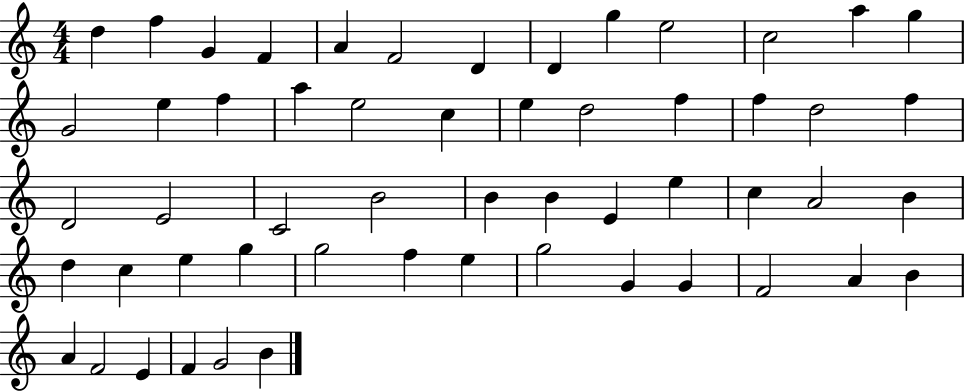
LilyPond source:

{
  \clef treble
  \numericTimeSignature
  \time 4/4
  \key c \major
  d''4 f''4 g'4 f'4 | a'4 f'2 d'4 | d'4 g''4 e''2 | c''2 a''4 g''4 | \break g'2 e''4 f''4 | a''4 e''2 c''4 | e''4 d''2 f''4 | f''4 d''2 f''4 | \break d'2 e'2 | c'2 b'2 | b'4 b'4 e'4 e''4 | c''4 a'2 b'4 | \break d''4 c''4 e''4 g''4 | g''2 f''4 e''4 | g''2 g'4 g'4 | f'2 a'4 b'4 | \break a'4 f'2 e'4 | f'4 g'2 b'4 | \bar "|."
}